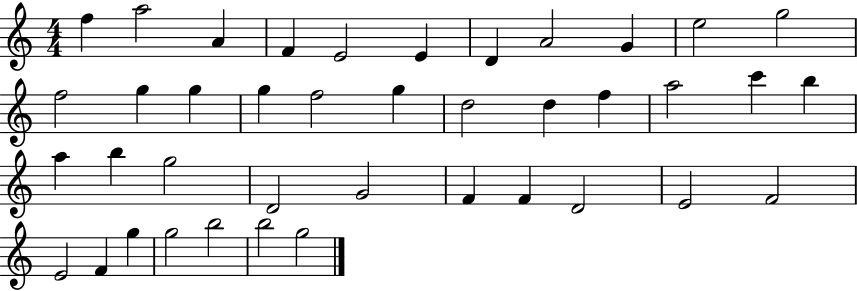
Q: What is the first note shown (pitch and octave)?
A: F5